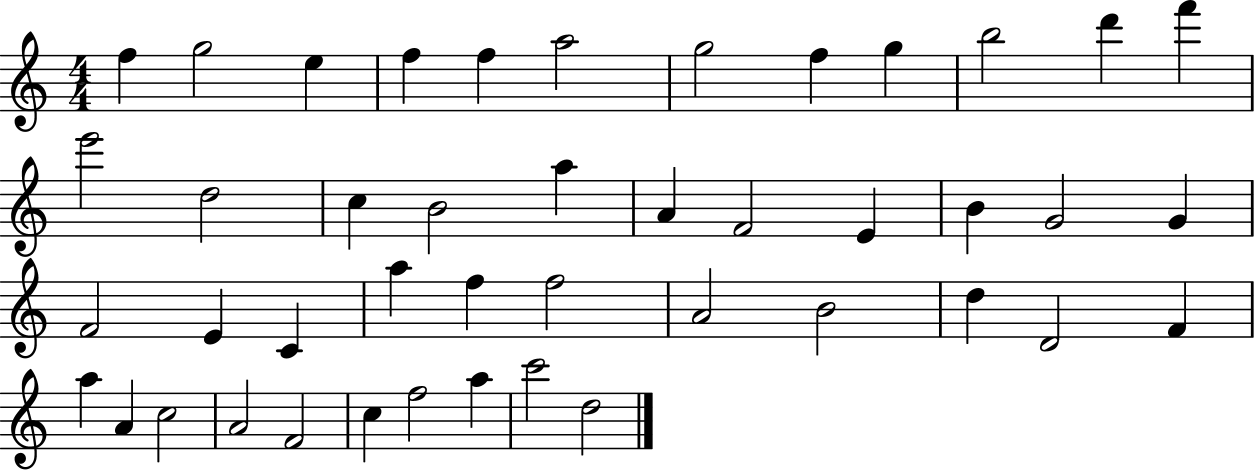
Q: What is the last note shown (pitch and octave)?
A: D5